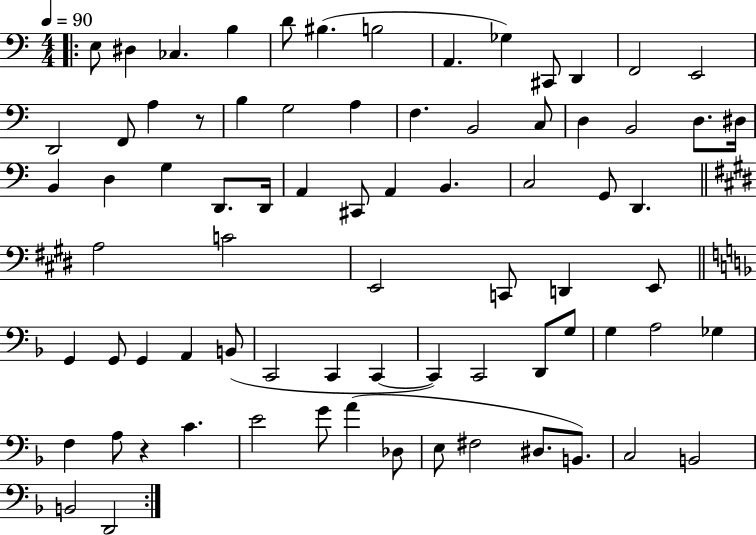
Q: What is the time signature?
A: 4/4